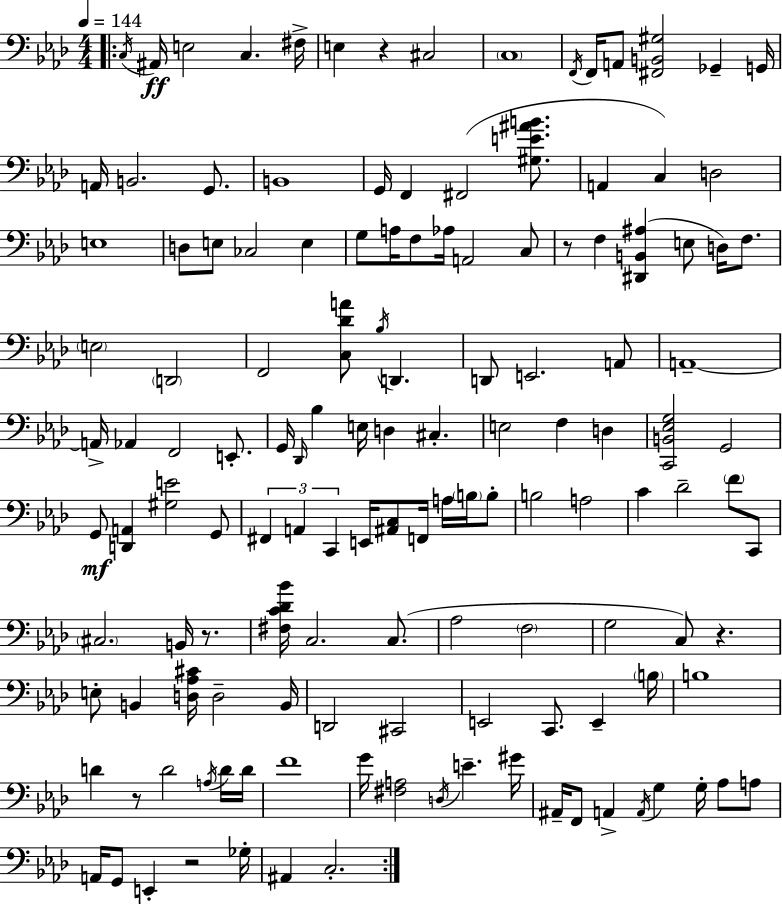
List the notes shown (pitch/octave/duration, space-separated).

{C3/s} A#2/s E3/h C3/q. F#3/s E3/q R/q C#3/h C3/w {F2/s} F2/s A2/e [F#2,B2,G#3]/h Gb2/q G2/s A2/s B2/h. G2/e. B2/w G2/s F2/q F#2/h [G#3,E4,A#4,B4]/e. A2/q C3/q D3/h E3/w D3/e E3/e Cb3/h E3/q G3/e A3/s F3/e Ab3/s A2/h C3/e R/e F3/q [D#2,B2,A#3]/q E3/e D3/s F3/e. E3/h D2/h F2/h [C3,Db4,A4]/e {Bb3/s} D2/q. D2/e E2/h. A2/e A2/w A2/s Ab2/q F2/h E2/e. G2/s {Db2/s} Bb3/q E3/s D3/q C#3/q. E3/h F3/q D3/q [C2,B2,Eb3,G3]/h G2/h G2/e [D2,A2]/q [G#3,E4]/h G2/e 3(F#2/q A2/q C2/q) E2/s [A#2,C3]/e F2/s A3/s B3/s B3/e B3/h A3/h C4/q Db4/h F4/e C2/e C#3/h. B2/s R/e. [F#3,C4,Db4,Bb4]/s C3/h. C3/e. Ab3/h F3/h G3/h C3/e R/q. E3/e B2/q [D3,Ab3,C#4]/s D3/h B2/s D2/h C#2/h E2/h C2/e. E2/q B3/s B3/w D4/q R/e D4/h {A3/s} D4/s D4/s F4/w G4/s [F#3,A3]/h {D3/s} E4/q. G#4/s A#2/s F2/e A2/q {A2/s} G3/q G3/s Ab3/e A3/e A2/s G2/e E2/q R/h Gb3/s A#2/q C3/h.